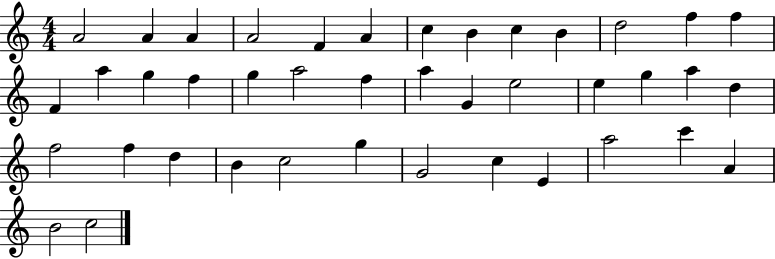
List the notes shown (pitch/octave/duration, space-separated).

A4/h A4/q A4/q A4/h F4/q A4/q C5/q B4/q C5/q B4/q D5/h F5/q F5/q F4/q A5/q G5/q F5/q G5/q A5/h F5/q A5/q G4/q E5/h E5/q G5/q A5/q D5/q F5/h F5/q D5/q B4/q C5/h G5/q G4/h C5/q E4/q A5/h C6/q A4/q B4/h C5/h